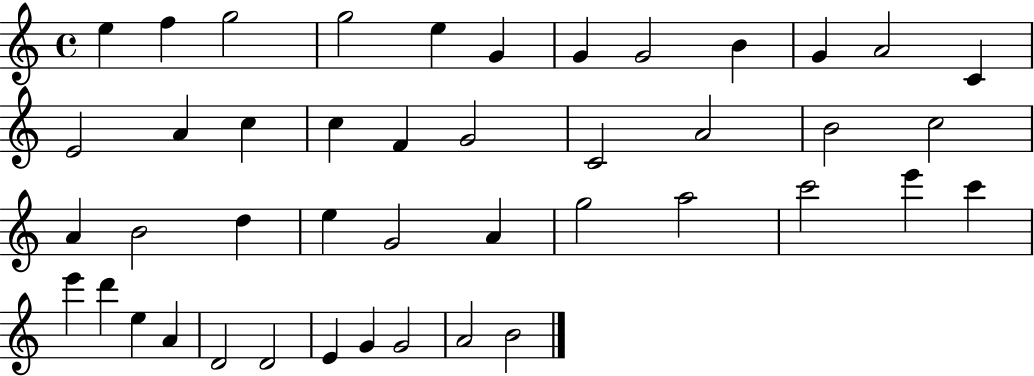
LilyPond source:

{
  \clef treble
  \time 4/4
  \defaultTimeSignature
  \key c \major
  e''4 f''4 g''2 | g''2 e''4 g'4 | g'4 g'2 b'4 | g'4 a'2 c'4 | \break e'2 a'4 c''4 | c''4 f'4 g'2 | c'2 a'2 | b'2 c''2 | \break a'4 b'2 d''4 | e''4 g'2 a'4 | g''2 a''2 | c'''2 e'''4 c'''4 | \break e'''4 d'''4 e''4 a'4 | d'2 d'2 | e'4 g'4 g'2 | a'2 b'2 | \break \bar "|."
}